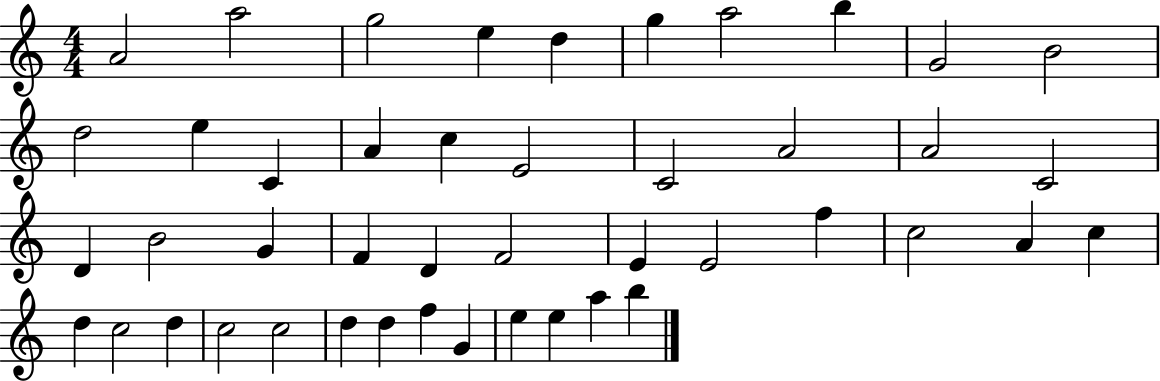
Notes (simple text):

A4/h A5/h G5/h E5/q D5/q G5/q A5/h B5/q G4/h B4/h D5/h E5/q C4/q A4/q C5/q E4/h C4/h A4/h A4/h C4/h D4/q B4/h G4/q F4/q D4/q F4/h E4/q E4/h F5/q C5/h A4/q C5/q D5/q C5/h D5/q C5/h C5/h D5/q D5/q F5/q G4/q E5/q E5/q A5/q B5/q